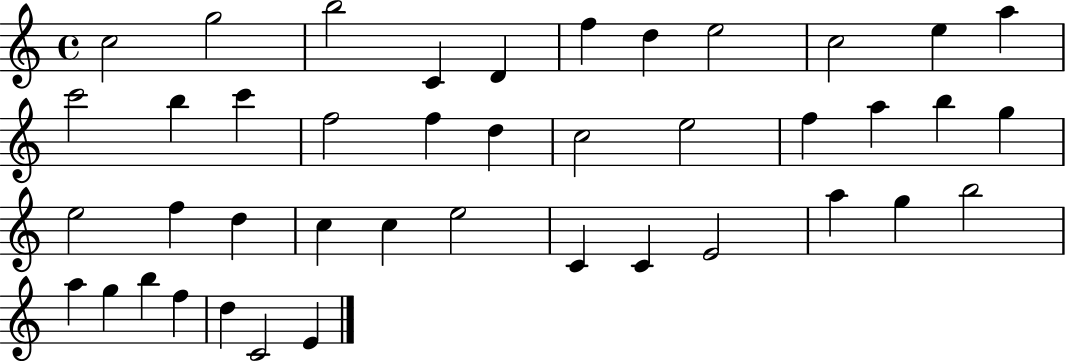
X:1
T:
M:C
L:1/8
K:C
c4 g4 | b4 C2 D2 | f2 d2 e4 | c4 e2 a2 |
c'4 b2 c'2 | f4 f2 d2 | c4 e4 | f2 a2 b2 g2 |
e4 f2 d2 | c2 c2 e4 | C2 C2 E4 | a2 g2 b4 |
a2 g2 b2 f2 | d2 C4 E2 |]